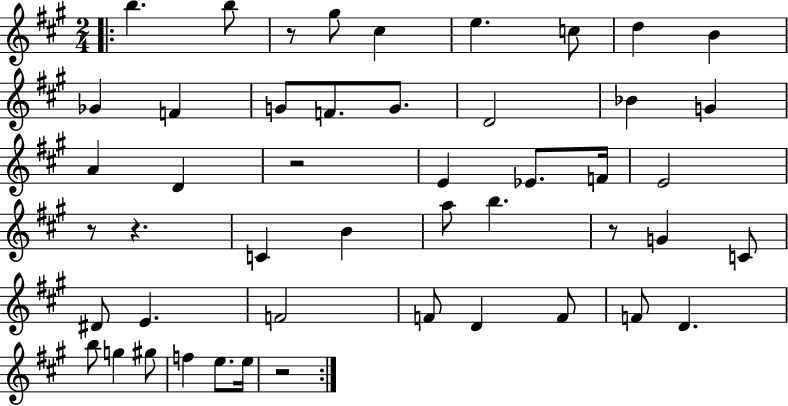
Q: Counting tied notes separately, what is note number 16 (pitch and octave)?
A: G4